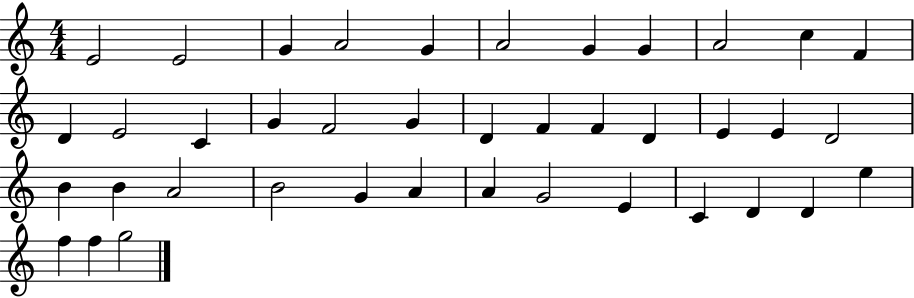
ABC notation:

X:1
T:
M:4/4
L:1/8
K:C
E4 E4 | G2 A4 G2 | A4 G2 G2 | A4 c2 F2 |
D2 E4 C2 | G2 F4 G2 | D2 F2 F2 D2 | E2 E2 D4 |
B2 B2 A4 | B4 G2 A2 | A2 G4 E2 | C2 D2 D2 e2 |
f2 f2 g4 |]